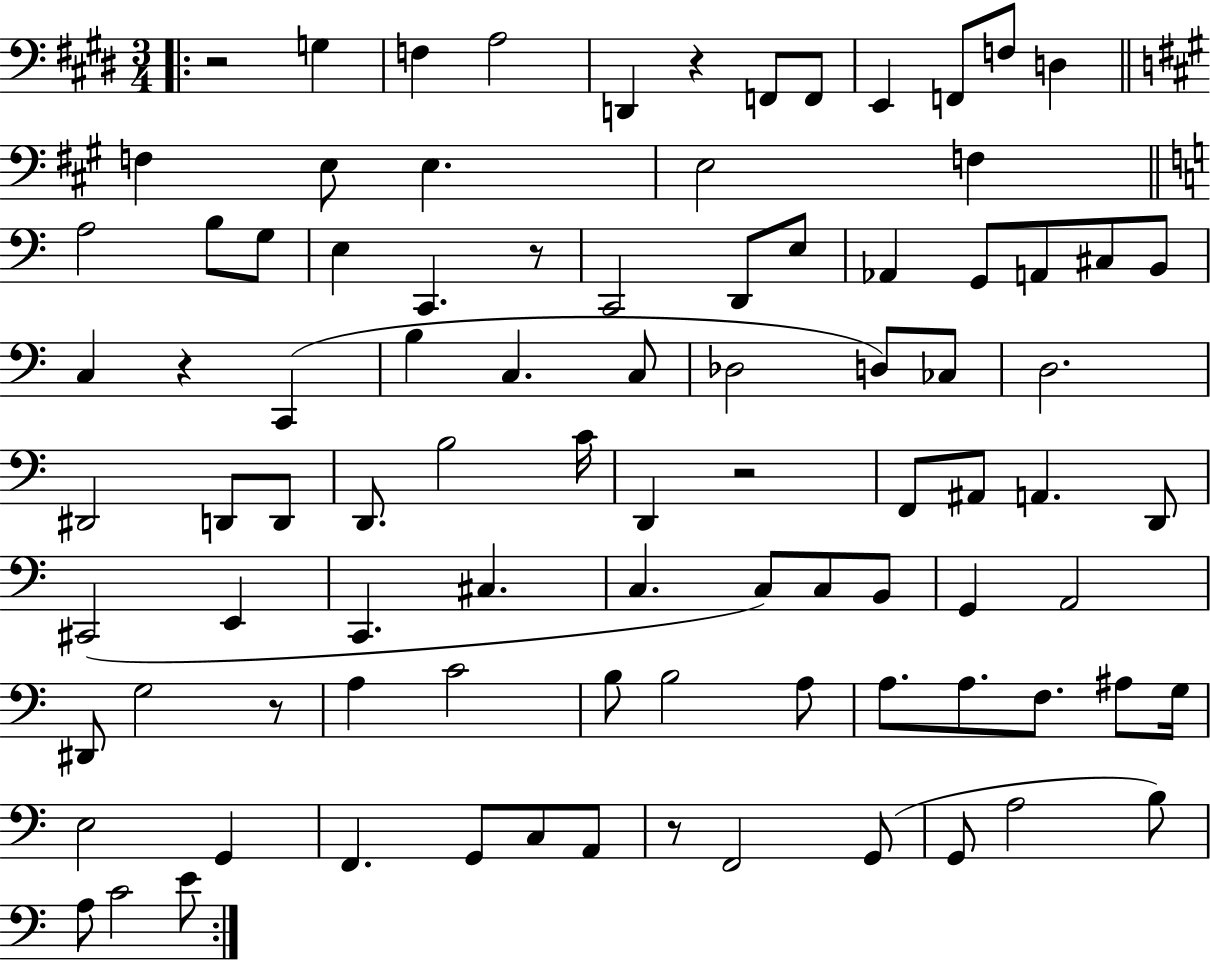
R/h G3/q F3/q A3/h D2/q R/q F2/e F2/e E2/q F2/e F3/e D3/q F3/q E3/e E3/q. E3/h F3/q A3/h B3/e G3/e E3/q C2/q. R/e C2/h D2/e E3/e Ab2/q G2/e A2/e C#3/e B2/e C3/q R/q C2/q B3/q C3/q. C3/e Db3/h D3/e Cb3/e D3/h. D#2/h D2/e D2/e D2/e. B3/h C4/s D2/q R/h F2/e A#2/e A2/q. D2/e C#2/h E2/q C2/q. C#3/q. C3/q. C3/e C3/e B2/e G2/q A2/h D#2/e G3/h R/e A3/q C4/h B3/e B3/h A3/e A3/e. A3/e. F3/e. A#3/e G3/s E3/h G2/q F2/q. G2/e C3/e A2/e R/e F2/h G2/e G2/e A3/h B3/e A3/e C4/h E4/e